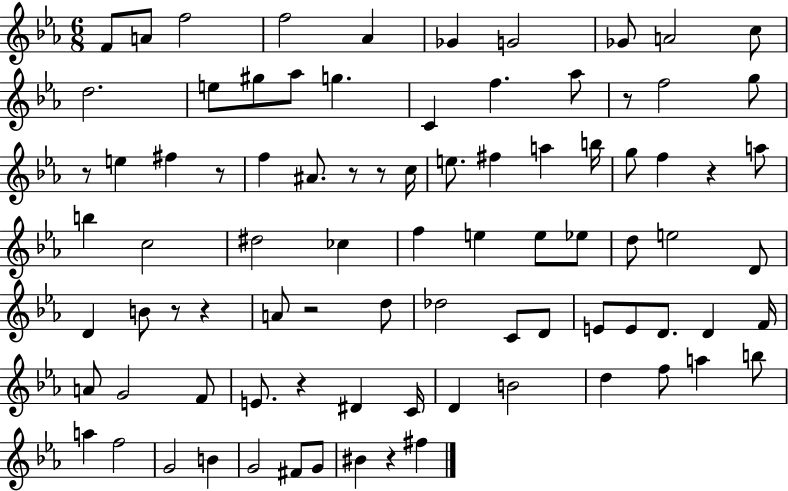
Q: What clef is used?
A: treble